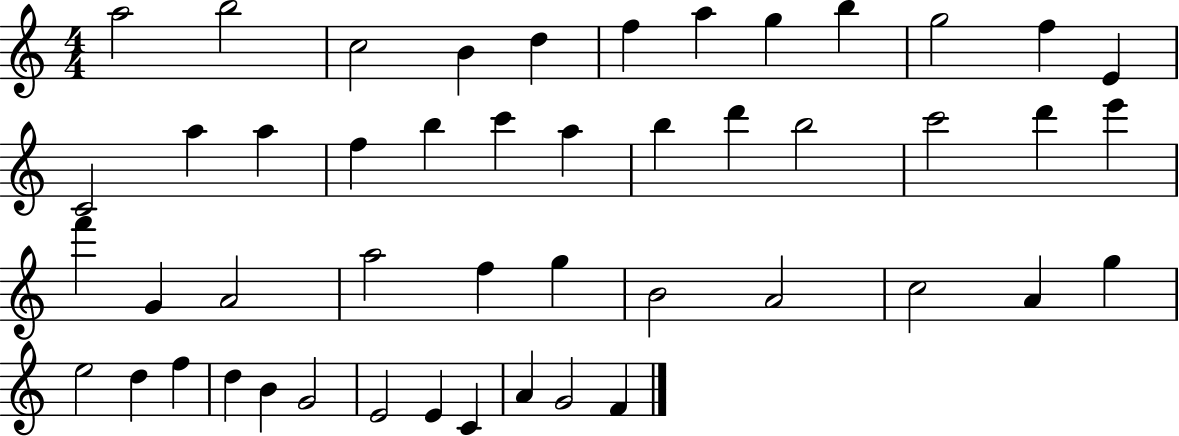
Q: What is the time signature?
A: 4/4